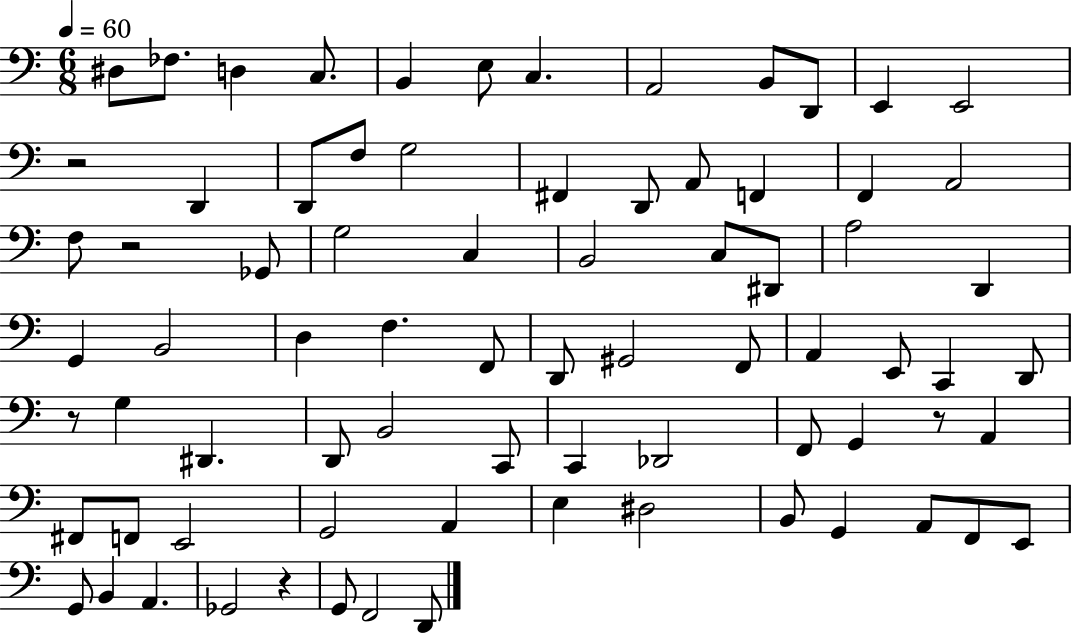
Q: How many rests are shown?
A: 5